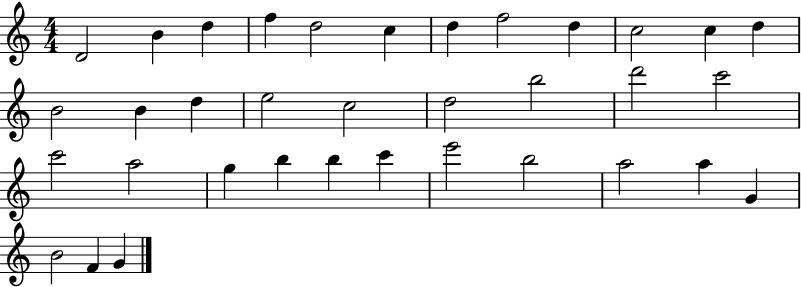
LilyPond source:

{
  \clef treble
  \numericTimeSignature
  \time 4/4
  \key c \major
  d'2 b'4 d''4 | f''4 d''2 c''4 | d''4 f''2 d''4 | c''2 c''4 d''4 | \break b'2 b'4 d''4 | e''2 c''2 | d''2 b''2 | d'''2 c'''2 | \break c'''2 a''2 | g''4 b''4 b''4 c'''4 | e'''2 b''2 | a''2 a''4 g'4 | \break b'2 f'4 g'4 | \bar "|."
}